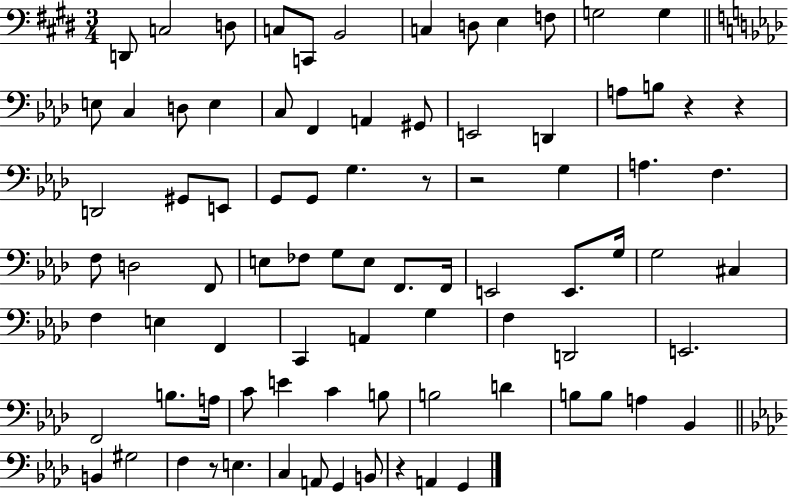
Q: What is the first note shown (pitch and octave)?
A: D2